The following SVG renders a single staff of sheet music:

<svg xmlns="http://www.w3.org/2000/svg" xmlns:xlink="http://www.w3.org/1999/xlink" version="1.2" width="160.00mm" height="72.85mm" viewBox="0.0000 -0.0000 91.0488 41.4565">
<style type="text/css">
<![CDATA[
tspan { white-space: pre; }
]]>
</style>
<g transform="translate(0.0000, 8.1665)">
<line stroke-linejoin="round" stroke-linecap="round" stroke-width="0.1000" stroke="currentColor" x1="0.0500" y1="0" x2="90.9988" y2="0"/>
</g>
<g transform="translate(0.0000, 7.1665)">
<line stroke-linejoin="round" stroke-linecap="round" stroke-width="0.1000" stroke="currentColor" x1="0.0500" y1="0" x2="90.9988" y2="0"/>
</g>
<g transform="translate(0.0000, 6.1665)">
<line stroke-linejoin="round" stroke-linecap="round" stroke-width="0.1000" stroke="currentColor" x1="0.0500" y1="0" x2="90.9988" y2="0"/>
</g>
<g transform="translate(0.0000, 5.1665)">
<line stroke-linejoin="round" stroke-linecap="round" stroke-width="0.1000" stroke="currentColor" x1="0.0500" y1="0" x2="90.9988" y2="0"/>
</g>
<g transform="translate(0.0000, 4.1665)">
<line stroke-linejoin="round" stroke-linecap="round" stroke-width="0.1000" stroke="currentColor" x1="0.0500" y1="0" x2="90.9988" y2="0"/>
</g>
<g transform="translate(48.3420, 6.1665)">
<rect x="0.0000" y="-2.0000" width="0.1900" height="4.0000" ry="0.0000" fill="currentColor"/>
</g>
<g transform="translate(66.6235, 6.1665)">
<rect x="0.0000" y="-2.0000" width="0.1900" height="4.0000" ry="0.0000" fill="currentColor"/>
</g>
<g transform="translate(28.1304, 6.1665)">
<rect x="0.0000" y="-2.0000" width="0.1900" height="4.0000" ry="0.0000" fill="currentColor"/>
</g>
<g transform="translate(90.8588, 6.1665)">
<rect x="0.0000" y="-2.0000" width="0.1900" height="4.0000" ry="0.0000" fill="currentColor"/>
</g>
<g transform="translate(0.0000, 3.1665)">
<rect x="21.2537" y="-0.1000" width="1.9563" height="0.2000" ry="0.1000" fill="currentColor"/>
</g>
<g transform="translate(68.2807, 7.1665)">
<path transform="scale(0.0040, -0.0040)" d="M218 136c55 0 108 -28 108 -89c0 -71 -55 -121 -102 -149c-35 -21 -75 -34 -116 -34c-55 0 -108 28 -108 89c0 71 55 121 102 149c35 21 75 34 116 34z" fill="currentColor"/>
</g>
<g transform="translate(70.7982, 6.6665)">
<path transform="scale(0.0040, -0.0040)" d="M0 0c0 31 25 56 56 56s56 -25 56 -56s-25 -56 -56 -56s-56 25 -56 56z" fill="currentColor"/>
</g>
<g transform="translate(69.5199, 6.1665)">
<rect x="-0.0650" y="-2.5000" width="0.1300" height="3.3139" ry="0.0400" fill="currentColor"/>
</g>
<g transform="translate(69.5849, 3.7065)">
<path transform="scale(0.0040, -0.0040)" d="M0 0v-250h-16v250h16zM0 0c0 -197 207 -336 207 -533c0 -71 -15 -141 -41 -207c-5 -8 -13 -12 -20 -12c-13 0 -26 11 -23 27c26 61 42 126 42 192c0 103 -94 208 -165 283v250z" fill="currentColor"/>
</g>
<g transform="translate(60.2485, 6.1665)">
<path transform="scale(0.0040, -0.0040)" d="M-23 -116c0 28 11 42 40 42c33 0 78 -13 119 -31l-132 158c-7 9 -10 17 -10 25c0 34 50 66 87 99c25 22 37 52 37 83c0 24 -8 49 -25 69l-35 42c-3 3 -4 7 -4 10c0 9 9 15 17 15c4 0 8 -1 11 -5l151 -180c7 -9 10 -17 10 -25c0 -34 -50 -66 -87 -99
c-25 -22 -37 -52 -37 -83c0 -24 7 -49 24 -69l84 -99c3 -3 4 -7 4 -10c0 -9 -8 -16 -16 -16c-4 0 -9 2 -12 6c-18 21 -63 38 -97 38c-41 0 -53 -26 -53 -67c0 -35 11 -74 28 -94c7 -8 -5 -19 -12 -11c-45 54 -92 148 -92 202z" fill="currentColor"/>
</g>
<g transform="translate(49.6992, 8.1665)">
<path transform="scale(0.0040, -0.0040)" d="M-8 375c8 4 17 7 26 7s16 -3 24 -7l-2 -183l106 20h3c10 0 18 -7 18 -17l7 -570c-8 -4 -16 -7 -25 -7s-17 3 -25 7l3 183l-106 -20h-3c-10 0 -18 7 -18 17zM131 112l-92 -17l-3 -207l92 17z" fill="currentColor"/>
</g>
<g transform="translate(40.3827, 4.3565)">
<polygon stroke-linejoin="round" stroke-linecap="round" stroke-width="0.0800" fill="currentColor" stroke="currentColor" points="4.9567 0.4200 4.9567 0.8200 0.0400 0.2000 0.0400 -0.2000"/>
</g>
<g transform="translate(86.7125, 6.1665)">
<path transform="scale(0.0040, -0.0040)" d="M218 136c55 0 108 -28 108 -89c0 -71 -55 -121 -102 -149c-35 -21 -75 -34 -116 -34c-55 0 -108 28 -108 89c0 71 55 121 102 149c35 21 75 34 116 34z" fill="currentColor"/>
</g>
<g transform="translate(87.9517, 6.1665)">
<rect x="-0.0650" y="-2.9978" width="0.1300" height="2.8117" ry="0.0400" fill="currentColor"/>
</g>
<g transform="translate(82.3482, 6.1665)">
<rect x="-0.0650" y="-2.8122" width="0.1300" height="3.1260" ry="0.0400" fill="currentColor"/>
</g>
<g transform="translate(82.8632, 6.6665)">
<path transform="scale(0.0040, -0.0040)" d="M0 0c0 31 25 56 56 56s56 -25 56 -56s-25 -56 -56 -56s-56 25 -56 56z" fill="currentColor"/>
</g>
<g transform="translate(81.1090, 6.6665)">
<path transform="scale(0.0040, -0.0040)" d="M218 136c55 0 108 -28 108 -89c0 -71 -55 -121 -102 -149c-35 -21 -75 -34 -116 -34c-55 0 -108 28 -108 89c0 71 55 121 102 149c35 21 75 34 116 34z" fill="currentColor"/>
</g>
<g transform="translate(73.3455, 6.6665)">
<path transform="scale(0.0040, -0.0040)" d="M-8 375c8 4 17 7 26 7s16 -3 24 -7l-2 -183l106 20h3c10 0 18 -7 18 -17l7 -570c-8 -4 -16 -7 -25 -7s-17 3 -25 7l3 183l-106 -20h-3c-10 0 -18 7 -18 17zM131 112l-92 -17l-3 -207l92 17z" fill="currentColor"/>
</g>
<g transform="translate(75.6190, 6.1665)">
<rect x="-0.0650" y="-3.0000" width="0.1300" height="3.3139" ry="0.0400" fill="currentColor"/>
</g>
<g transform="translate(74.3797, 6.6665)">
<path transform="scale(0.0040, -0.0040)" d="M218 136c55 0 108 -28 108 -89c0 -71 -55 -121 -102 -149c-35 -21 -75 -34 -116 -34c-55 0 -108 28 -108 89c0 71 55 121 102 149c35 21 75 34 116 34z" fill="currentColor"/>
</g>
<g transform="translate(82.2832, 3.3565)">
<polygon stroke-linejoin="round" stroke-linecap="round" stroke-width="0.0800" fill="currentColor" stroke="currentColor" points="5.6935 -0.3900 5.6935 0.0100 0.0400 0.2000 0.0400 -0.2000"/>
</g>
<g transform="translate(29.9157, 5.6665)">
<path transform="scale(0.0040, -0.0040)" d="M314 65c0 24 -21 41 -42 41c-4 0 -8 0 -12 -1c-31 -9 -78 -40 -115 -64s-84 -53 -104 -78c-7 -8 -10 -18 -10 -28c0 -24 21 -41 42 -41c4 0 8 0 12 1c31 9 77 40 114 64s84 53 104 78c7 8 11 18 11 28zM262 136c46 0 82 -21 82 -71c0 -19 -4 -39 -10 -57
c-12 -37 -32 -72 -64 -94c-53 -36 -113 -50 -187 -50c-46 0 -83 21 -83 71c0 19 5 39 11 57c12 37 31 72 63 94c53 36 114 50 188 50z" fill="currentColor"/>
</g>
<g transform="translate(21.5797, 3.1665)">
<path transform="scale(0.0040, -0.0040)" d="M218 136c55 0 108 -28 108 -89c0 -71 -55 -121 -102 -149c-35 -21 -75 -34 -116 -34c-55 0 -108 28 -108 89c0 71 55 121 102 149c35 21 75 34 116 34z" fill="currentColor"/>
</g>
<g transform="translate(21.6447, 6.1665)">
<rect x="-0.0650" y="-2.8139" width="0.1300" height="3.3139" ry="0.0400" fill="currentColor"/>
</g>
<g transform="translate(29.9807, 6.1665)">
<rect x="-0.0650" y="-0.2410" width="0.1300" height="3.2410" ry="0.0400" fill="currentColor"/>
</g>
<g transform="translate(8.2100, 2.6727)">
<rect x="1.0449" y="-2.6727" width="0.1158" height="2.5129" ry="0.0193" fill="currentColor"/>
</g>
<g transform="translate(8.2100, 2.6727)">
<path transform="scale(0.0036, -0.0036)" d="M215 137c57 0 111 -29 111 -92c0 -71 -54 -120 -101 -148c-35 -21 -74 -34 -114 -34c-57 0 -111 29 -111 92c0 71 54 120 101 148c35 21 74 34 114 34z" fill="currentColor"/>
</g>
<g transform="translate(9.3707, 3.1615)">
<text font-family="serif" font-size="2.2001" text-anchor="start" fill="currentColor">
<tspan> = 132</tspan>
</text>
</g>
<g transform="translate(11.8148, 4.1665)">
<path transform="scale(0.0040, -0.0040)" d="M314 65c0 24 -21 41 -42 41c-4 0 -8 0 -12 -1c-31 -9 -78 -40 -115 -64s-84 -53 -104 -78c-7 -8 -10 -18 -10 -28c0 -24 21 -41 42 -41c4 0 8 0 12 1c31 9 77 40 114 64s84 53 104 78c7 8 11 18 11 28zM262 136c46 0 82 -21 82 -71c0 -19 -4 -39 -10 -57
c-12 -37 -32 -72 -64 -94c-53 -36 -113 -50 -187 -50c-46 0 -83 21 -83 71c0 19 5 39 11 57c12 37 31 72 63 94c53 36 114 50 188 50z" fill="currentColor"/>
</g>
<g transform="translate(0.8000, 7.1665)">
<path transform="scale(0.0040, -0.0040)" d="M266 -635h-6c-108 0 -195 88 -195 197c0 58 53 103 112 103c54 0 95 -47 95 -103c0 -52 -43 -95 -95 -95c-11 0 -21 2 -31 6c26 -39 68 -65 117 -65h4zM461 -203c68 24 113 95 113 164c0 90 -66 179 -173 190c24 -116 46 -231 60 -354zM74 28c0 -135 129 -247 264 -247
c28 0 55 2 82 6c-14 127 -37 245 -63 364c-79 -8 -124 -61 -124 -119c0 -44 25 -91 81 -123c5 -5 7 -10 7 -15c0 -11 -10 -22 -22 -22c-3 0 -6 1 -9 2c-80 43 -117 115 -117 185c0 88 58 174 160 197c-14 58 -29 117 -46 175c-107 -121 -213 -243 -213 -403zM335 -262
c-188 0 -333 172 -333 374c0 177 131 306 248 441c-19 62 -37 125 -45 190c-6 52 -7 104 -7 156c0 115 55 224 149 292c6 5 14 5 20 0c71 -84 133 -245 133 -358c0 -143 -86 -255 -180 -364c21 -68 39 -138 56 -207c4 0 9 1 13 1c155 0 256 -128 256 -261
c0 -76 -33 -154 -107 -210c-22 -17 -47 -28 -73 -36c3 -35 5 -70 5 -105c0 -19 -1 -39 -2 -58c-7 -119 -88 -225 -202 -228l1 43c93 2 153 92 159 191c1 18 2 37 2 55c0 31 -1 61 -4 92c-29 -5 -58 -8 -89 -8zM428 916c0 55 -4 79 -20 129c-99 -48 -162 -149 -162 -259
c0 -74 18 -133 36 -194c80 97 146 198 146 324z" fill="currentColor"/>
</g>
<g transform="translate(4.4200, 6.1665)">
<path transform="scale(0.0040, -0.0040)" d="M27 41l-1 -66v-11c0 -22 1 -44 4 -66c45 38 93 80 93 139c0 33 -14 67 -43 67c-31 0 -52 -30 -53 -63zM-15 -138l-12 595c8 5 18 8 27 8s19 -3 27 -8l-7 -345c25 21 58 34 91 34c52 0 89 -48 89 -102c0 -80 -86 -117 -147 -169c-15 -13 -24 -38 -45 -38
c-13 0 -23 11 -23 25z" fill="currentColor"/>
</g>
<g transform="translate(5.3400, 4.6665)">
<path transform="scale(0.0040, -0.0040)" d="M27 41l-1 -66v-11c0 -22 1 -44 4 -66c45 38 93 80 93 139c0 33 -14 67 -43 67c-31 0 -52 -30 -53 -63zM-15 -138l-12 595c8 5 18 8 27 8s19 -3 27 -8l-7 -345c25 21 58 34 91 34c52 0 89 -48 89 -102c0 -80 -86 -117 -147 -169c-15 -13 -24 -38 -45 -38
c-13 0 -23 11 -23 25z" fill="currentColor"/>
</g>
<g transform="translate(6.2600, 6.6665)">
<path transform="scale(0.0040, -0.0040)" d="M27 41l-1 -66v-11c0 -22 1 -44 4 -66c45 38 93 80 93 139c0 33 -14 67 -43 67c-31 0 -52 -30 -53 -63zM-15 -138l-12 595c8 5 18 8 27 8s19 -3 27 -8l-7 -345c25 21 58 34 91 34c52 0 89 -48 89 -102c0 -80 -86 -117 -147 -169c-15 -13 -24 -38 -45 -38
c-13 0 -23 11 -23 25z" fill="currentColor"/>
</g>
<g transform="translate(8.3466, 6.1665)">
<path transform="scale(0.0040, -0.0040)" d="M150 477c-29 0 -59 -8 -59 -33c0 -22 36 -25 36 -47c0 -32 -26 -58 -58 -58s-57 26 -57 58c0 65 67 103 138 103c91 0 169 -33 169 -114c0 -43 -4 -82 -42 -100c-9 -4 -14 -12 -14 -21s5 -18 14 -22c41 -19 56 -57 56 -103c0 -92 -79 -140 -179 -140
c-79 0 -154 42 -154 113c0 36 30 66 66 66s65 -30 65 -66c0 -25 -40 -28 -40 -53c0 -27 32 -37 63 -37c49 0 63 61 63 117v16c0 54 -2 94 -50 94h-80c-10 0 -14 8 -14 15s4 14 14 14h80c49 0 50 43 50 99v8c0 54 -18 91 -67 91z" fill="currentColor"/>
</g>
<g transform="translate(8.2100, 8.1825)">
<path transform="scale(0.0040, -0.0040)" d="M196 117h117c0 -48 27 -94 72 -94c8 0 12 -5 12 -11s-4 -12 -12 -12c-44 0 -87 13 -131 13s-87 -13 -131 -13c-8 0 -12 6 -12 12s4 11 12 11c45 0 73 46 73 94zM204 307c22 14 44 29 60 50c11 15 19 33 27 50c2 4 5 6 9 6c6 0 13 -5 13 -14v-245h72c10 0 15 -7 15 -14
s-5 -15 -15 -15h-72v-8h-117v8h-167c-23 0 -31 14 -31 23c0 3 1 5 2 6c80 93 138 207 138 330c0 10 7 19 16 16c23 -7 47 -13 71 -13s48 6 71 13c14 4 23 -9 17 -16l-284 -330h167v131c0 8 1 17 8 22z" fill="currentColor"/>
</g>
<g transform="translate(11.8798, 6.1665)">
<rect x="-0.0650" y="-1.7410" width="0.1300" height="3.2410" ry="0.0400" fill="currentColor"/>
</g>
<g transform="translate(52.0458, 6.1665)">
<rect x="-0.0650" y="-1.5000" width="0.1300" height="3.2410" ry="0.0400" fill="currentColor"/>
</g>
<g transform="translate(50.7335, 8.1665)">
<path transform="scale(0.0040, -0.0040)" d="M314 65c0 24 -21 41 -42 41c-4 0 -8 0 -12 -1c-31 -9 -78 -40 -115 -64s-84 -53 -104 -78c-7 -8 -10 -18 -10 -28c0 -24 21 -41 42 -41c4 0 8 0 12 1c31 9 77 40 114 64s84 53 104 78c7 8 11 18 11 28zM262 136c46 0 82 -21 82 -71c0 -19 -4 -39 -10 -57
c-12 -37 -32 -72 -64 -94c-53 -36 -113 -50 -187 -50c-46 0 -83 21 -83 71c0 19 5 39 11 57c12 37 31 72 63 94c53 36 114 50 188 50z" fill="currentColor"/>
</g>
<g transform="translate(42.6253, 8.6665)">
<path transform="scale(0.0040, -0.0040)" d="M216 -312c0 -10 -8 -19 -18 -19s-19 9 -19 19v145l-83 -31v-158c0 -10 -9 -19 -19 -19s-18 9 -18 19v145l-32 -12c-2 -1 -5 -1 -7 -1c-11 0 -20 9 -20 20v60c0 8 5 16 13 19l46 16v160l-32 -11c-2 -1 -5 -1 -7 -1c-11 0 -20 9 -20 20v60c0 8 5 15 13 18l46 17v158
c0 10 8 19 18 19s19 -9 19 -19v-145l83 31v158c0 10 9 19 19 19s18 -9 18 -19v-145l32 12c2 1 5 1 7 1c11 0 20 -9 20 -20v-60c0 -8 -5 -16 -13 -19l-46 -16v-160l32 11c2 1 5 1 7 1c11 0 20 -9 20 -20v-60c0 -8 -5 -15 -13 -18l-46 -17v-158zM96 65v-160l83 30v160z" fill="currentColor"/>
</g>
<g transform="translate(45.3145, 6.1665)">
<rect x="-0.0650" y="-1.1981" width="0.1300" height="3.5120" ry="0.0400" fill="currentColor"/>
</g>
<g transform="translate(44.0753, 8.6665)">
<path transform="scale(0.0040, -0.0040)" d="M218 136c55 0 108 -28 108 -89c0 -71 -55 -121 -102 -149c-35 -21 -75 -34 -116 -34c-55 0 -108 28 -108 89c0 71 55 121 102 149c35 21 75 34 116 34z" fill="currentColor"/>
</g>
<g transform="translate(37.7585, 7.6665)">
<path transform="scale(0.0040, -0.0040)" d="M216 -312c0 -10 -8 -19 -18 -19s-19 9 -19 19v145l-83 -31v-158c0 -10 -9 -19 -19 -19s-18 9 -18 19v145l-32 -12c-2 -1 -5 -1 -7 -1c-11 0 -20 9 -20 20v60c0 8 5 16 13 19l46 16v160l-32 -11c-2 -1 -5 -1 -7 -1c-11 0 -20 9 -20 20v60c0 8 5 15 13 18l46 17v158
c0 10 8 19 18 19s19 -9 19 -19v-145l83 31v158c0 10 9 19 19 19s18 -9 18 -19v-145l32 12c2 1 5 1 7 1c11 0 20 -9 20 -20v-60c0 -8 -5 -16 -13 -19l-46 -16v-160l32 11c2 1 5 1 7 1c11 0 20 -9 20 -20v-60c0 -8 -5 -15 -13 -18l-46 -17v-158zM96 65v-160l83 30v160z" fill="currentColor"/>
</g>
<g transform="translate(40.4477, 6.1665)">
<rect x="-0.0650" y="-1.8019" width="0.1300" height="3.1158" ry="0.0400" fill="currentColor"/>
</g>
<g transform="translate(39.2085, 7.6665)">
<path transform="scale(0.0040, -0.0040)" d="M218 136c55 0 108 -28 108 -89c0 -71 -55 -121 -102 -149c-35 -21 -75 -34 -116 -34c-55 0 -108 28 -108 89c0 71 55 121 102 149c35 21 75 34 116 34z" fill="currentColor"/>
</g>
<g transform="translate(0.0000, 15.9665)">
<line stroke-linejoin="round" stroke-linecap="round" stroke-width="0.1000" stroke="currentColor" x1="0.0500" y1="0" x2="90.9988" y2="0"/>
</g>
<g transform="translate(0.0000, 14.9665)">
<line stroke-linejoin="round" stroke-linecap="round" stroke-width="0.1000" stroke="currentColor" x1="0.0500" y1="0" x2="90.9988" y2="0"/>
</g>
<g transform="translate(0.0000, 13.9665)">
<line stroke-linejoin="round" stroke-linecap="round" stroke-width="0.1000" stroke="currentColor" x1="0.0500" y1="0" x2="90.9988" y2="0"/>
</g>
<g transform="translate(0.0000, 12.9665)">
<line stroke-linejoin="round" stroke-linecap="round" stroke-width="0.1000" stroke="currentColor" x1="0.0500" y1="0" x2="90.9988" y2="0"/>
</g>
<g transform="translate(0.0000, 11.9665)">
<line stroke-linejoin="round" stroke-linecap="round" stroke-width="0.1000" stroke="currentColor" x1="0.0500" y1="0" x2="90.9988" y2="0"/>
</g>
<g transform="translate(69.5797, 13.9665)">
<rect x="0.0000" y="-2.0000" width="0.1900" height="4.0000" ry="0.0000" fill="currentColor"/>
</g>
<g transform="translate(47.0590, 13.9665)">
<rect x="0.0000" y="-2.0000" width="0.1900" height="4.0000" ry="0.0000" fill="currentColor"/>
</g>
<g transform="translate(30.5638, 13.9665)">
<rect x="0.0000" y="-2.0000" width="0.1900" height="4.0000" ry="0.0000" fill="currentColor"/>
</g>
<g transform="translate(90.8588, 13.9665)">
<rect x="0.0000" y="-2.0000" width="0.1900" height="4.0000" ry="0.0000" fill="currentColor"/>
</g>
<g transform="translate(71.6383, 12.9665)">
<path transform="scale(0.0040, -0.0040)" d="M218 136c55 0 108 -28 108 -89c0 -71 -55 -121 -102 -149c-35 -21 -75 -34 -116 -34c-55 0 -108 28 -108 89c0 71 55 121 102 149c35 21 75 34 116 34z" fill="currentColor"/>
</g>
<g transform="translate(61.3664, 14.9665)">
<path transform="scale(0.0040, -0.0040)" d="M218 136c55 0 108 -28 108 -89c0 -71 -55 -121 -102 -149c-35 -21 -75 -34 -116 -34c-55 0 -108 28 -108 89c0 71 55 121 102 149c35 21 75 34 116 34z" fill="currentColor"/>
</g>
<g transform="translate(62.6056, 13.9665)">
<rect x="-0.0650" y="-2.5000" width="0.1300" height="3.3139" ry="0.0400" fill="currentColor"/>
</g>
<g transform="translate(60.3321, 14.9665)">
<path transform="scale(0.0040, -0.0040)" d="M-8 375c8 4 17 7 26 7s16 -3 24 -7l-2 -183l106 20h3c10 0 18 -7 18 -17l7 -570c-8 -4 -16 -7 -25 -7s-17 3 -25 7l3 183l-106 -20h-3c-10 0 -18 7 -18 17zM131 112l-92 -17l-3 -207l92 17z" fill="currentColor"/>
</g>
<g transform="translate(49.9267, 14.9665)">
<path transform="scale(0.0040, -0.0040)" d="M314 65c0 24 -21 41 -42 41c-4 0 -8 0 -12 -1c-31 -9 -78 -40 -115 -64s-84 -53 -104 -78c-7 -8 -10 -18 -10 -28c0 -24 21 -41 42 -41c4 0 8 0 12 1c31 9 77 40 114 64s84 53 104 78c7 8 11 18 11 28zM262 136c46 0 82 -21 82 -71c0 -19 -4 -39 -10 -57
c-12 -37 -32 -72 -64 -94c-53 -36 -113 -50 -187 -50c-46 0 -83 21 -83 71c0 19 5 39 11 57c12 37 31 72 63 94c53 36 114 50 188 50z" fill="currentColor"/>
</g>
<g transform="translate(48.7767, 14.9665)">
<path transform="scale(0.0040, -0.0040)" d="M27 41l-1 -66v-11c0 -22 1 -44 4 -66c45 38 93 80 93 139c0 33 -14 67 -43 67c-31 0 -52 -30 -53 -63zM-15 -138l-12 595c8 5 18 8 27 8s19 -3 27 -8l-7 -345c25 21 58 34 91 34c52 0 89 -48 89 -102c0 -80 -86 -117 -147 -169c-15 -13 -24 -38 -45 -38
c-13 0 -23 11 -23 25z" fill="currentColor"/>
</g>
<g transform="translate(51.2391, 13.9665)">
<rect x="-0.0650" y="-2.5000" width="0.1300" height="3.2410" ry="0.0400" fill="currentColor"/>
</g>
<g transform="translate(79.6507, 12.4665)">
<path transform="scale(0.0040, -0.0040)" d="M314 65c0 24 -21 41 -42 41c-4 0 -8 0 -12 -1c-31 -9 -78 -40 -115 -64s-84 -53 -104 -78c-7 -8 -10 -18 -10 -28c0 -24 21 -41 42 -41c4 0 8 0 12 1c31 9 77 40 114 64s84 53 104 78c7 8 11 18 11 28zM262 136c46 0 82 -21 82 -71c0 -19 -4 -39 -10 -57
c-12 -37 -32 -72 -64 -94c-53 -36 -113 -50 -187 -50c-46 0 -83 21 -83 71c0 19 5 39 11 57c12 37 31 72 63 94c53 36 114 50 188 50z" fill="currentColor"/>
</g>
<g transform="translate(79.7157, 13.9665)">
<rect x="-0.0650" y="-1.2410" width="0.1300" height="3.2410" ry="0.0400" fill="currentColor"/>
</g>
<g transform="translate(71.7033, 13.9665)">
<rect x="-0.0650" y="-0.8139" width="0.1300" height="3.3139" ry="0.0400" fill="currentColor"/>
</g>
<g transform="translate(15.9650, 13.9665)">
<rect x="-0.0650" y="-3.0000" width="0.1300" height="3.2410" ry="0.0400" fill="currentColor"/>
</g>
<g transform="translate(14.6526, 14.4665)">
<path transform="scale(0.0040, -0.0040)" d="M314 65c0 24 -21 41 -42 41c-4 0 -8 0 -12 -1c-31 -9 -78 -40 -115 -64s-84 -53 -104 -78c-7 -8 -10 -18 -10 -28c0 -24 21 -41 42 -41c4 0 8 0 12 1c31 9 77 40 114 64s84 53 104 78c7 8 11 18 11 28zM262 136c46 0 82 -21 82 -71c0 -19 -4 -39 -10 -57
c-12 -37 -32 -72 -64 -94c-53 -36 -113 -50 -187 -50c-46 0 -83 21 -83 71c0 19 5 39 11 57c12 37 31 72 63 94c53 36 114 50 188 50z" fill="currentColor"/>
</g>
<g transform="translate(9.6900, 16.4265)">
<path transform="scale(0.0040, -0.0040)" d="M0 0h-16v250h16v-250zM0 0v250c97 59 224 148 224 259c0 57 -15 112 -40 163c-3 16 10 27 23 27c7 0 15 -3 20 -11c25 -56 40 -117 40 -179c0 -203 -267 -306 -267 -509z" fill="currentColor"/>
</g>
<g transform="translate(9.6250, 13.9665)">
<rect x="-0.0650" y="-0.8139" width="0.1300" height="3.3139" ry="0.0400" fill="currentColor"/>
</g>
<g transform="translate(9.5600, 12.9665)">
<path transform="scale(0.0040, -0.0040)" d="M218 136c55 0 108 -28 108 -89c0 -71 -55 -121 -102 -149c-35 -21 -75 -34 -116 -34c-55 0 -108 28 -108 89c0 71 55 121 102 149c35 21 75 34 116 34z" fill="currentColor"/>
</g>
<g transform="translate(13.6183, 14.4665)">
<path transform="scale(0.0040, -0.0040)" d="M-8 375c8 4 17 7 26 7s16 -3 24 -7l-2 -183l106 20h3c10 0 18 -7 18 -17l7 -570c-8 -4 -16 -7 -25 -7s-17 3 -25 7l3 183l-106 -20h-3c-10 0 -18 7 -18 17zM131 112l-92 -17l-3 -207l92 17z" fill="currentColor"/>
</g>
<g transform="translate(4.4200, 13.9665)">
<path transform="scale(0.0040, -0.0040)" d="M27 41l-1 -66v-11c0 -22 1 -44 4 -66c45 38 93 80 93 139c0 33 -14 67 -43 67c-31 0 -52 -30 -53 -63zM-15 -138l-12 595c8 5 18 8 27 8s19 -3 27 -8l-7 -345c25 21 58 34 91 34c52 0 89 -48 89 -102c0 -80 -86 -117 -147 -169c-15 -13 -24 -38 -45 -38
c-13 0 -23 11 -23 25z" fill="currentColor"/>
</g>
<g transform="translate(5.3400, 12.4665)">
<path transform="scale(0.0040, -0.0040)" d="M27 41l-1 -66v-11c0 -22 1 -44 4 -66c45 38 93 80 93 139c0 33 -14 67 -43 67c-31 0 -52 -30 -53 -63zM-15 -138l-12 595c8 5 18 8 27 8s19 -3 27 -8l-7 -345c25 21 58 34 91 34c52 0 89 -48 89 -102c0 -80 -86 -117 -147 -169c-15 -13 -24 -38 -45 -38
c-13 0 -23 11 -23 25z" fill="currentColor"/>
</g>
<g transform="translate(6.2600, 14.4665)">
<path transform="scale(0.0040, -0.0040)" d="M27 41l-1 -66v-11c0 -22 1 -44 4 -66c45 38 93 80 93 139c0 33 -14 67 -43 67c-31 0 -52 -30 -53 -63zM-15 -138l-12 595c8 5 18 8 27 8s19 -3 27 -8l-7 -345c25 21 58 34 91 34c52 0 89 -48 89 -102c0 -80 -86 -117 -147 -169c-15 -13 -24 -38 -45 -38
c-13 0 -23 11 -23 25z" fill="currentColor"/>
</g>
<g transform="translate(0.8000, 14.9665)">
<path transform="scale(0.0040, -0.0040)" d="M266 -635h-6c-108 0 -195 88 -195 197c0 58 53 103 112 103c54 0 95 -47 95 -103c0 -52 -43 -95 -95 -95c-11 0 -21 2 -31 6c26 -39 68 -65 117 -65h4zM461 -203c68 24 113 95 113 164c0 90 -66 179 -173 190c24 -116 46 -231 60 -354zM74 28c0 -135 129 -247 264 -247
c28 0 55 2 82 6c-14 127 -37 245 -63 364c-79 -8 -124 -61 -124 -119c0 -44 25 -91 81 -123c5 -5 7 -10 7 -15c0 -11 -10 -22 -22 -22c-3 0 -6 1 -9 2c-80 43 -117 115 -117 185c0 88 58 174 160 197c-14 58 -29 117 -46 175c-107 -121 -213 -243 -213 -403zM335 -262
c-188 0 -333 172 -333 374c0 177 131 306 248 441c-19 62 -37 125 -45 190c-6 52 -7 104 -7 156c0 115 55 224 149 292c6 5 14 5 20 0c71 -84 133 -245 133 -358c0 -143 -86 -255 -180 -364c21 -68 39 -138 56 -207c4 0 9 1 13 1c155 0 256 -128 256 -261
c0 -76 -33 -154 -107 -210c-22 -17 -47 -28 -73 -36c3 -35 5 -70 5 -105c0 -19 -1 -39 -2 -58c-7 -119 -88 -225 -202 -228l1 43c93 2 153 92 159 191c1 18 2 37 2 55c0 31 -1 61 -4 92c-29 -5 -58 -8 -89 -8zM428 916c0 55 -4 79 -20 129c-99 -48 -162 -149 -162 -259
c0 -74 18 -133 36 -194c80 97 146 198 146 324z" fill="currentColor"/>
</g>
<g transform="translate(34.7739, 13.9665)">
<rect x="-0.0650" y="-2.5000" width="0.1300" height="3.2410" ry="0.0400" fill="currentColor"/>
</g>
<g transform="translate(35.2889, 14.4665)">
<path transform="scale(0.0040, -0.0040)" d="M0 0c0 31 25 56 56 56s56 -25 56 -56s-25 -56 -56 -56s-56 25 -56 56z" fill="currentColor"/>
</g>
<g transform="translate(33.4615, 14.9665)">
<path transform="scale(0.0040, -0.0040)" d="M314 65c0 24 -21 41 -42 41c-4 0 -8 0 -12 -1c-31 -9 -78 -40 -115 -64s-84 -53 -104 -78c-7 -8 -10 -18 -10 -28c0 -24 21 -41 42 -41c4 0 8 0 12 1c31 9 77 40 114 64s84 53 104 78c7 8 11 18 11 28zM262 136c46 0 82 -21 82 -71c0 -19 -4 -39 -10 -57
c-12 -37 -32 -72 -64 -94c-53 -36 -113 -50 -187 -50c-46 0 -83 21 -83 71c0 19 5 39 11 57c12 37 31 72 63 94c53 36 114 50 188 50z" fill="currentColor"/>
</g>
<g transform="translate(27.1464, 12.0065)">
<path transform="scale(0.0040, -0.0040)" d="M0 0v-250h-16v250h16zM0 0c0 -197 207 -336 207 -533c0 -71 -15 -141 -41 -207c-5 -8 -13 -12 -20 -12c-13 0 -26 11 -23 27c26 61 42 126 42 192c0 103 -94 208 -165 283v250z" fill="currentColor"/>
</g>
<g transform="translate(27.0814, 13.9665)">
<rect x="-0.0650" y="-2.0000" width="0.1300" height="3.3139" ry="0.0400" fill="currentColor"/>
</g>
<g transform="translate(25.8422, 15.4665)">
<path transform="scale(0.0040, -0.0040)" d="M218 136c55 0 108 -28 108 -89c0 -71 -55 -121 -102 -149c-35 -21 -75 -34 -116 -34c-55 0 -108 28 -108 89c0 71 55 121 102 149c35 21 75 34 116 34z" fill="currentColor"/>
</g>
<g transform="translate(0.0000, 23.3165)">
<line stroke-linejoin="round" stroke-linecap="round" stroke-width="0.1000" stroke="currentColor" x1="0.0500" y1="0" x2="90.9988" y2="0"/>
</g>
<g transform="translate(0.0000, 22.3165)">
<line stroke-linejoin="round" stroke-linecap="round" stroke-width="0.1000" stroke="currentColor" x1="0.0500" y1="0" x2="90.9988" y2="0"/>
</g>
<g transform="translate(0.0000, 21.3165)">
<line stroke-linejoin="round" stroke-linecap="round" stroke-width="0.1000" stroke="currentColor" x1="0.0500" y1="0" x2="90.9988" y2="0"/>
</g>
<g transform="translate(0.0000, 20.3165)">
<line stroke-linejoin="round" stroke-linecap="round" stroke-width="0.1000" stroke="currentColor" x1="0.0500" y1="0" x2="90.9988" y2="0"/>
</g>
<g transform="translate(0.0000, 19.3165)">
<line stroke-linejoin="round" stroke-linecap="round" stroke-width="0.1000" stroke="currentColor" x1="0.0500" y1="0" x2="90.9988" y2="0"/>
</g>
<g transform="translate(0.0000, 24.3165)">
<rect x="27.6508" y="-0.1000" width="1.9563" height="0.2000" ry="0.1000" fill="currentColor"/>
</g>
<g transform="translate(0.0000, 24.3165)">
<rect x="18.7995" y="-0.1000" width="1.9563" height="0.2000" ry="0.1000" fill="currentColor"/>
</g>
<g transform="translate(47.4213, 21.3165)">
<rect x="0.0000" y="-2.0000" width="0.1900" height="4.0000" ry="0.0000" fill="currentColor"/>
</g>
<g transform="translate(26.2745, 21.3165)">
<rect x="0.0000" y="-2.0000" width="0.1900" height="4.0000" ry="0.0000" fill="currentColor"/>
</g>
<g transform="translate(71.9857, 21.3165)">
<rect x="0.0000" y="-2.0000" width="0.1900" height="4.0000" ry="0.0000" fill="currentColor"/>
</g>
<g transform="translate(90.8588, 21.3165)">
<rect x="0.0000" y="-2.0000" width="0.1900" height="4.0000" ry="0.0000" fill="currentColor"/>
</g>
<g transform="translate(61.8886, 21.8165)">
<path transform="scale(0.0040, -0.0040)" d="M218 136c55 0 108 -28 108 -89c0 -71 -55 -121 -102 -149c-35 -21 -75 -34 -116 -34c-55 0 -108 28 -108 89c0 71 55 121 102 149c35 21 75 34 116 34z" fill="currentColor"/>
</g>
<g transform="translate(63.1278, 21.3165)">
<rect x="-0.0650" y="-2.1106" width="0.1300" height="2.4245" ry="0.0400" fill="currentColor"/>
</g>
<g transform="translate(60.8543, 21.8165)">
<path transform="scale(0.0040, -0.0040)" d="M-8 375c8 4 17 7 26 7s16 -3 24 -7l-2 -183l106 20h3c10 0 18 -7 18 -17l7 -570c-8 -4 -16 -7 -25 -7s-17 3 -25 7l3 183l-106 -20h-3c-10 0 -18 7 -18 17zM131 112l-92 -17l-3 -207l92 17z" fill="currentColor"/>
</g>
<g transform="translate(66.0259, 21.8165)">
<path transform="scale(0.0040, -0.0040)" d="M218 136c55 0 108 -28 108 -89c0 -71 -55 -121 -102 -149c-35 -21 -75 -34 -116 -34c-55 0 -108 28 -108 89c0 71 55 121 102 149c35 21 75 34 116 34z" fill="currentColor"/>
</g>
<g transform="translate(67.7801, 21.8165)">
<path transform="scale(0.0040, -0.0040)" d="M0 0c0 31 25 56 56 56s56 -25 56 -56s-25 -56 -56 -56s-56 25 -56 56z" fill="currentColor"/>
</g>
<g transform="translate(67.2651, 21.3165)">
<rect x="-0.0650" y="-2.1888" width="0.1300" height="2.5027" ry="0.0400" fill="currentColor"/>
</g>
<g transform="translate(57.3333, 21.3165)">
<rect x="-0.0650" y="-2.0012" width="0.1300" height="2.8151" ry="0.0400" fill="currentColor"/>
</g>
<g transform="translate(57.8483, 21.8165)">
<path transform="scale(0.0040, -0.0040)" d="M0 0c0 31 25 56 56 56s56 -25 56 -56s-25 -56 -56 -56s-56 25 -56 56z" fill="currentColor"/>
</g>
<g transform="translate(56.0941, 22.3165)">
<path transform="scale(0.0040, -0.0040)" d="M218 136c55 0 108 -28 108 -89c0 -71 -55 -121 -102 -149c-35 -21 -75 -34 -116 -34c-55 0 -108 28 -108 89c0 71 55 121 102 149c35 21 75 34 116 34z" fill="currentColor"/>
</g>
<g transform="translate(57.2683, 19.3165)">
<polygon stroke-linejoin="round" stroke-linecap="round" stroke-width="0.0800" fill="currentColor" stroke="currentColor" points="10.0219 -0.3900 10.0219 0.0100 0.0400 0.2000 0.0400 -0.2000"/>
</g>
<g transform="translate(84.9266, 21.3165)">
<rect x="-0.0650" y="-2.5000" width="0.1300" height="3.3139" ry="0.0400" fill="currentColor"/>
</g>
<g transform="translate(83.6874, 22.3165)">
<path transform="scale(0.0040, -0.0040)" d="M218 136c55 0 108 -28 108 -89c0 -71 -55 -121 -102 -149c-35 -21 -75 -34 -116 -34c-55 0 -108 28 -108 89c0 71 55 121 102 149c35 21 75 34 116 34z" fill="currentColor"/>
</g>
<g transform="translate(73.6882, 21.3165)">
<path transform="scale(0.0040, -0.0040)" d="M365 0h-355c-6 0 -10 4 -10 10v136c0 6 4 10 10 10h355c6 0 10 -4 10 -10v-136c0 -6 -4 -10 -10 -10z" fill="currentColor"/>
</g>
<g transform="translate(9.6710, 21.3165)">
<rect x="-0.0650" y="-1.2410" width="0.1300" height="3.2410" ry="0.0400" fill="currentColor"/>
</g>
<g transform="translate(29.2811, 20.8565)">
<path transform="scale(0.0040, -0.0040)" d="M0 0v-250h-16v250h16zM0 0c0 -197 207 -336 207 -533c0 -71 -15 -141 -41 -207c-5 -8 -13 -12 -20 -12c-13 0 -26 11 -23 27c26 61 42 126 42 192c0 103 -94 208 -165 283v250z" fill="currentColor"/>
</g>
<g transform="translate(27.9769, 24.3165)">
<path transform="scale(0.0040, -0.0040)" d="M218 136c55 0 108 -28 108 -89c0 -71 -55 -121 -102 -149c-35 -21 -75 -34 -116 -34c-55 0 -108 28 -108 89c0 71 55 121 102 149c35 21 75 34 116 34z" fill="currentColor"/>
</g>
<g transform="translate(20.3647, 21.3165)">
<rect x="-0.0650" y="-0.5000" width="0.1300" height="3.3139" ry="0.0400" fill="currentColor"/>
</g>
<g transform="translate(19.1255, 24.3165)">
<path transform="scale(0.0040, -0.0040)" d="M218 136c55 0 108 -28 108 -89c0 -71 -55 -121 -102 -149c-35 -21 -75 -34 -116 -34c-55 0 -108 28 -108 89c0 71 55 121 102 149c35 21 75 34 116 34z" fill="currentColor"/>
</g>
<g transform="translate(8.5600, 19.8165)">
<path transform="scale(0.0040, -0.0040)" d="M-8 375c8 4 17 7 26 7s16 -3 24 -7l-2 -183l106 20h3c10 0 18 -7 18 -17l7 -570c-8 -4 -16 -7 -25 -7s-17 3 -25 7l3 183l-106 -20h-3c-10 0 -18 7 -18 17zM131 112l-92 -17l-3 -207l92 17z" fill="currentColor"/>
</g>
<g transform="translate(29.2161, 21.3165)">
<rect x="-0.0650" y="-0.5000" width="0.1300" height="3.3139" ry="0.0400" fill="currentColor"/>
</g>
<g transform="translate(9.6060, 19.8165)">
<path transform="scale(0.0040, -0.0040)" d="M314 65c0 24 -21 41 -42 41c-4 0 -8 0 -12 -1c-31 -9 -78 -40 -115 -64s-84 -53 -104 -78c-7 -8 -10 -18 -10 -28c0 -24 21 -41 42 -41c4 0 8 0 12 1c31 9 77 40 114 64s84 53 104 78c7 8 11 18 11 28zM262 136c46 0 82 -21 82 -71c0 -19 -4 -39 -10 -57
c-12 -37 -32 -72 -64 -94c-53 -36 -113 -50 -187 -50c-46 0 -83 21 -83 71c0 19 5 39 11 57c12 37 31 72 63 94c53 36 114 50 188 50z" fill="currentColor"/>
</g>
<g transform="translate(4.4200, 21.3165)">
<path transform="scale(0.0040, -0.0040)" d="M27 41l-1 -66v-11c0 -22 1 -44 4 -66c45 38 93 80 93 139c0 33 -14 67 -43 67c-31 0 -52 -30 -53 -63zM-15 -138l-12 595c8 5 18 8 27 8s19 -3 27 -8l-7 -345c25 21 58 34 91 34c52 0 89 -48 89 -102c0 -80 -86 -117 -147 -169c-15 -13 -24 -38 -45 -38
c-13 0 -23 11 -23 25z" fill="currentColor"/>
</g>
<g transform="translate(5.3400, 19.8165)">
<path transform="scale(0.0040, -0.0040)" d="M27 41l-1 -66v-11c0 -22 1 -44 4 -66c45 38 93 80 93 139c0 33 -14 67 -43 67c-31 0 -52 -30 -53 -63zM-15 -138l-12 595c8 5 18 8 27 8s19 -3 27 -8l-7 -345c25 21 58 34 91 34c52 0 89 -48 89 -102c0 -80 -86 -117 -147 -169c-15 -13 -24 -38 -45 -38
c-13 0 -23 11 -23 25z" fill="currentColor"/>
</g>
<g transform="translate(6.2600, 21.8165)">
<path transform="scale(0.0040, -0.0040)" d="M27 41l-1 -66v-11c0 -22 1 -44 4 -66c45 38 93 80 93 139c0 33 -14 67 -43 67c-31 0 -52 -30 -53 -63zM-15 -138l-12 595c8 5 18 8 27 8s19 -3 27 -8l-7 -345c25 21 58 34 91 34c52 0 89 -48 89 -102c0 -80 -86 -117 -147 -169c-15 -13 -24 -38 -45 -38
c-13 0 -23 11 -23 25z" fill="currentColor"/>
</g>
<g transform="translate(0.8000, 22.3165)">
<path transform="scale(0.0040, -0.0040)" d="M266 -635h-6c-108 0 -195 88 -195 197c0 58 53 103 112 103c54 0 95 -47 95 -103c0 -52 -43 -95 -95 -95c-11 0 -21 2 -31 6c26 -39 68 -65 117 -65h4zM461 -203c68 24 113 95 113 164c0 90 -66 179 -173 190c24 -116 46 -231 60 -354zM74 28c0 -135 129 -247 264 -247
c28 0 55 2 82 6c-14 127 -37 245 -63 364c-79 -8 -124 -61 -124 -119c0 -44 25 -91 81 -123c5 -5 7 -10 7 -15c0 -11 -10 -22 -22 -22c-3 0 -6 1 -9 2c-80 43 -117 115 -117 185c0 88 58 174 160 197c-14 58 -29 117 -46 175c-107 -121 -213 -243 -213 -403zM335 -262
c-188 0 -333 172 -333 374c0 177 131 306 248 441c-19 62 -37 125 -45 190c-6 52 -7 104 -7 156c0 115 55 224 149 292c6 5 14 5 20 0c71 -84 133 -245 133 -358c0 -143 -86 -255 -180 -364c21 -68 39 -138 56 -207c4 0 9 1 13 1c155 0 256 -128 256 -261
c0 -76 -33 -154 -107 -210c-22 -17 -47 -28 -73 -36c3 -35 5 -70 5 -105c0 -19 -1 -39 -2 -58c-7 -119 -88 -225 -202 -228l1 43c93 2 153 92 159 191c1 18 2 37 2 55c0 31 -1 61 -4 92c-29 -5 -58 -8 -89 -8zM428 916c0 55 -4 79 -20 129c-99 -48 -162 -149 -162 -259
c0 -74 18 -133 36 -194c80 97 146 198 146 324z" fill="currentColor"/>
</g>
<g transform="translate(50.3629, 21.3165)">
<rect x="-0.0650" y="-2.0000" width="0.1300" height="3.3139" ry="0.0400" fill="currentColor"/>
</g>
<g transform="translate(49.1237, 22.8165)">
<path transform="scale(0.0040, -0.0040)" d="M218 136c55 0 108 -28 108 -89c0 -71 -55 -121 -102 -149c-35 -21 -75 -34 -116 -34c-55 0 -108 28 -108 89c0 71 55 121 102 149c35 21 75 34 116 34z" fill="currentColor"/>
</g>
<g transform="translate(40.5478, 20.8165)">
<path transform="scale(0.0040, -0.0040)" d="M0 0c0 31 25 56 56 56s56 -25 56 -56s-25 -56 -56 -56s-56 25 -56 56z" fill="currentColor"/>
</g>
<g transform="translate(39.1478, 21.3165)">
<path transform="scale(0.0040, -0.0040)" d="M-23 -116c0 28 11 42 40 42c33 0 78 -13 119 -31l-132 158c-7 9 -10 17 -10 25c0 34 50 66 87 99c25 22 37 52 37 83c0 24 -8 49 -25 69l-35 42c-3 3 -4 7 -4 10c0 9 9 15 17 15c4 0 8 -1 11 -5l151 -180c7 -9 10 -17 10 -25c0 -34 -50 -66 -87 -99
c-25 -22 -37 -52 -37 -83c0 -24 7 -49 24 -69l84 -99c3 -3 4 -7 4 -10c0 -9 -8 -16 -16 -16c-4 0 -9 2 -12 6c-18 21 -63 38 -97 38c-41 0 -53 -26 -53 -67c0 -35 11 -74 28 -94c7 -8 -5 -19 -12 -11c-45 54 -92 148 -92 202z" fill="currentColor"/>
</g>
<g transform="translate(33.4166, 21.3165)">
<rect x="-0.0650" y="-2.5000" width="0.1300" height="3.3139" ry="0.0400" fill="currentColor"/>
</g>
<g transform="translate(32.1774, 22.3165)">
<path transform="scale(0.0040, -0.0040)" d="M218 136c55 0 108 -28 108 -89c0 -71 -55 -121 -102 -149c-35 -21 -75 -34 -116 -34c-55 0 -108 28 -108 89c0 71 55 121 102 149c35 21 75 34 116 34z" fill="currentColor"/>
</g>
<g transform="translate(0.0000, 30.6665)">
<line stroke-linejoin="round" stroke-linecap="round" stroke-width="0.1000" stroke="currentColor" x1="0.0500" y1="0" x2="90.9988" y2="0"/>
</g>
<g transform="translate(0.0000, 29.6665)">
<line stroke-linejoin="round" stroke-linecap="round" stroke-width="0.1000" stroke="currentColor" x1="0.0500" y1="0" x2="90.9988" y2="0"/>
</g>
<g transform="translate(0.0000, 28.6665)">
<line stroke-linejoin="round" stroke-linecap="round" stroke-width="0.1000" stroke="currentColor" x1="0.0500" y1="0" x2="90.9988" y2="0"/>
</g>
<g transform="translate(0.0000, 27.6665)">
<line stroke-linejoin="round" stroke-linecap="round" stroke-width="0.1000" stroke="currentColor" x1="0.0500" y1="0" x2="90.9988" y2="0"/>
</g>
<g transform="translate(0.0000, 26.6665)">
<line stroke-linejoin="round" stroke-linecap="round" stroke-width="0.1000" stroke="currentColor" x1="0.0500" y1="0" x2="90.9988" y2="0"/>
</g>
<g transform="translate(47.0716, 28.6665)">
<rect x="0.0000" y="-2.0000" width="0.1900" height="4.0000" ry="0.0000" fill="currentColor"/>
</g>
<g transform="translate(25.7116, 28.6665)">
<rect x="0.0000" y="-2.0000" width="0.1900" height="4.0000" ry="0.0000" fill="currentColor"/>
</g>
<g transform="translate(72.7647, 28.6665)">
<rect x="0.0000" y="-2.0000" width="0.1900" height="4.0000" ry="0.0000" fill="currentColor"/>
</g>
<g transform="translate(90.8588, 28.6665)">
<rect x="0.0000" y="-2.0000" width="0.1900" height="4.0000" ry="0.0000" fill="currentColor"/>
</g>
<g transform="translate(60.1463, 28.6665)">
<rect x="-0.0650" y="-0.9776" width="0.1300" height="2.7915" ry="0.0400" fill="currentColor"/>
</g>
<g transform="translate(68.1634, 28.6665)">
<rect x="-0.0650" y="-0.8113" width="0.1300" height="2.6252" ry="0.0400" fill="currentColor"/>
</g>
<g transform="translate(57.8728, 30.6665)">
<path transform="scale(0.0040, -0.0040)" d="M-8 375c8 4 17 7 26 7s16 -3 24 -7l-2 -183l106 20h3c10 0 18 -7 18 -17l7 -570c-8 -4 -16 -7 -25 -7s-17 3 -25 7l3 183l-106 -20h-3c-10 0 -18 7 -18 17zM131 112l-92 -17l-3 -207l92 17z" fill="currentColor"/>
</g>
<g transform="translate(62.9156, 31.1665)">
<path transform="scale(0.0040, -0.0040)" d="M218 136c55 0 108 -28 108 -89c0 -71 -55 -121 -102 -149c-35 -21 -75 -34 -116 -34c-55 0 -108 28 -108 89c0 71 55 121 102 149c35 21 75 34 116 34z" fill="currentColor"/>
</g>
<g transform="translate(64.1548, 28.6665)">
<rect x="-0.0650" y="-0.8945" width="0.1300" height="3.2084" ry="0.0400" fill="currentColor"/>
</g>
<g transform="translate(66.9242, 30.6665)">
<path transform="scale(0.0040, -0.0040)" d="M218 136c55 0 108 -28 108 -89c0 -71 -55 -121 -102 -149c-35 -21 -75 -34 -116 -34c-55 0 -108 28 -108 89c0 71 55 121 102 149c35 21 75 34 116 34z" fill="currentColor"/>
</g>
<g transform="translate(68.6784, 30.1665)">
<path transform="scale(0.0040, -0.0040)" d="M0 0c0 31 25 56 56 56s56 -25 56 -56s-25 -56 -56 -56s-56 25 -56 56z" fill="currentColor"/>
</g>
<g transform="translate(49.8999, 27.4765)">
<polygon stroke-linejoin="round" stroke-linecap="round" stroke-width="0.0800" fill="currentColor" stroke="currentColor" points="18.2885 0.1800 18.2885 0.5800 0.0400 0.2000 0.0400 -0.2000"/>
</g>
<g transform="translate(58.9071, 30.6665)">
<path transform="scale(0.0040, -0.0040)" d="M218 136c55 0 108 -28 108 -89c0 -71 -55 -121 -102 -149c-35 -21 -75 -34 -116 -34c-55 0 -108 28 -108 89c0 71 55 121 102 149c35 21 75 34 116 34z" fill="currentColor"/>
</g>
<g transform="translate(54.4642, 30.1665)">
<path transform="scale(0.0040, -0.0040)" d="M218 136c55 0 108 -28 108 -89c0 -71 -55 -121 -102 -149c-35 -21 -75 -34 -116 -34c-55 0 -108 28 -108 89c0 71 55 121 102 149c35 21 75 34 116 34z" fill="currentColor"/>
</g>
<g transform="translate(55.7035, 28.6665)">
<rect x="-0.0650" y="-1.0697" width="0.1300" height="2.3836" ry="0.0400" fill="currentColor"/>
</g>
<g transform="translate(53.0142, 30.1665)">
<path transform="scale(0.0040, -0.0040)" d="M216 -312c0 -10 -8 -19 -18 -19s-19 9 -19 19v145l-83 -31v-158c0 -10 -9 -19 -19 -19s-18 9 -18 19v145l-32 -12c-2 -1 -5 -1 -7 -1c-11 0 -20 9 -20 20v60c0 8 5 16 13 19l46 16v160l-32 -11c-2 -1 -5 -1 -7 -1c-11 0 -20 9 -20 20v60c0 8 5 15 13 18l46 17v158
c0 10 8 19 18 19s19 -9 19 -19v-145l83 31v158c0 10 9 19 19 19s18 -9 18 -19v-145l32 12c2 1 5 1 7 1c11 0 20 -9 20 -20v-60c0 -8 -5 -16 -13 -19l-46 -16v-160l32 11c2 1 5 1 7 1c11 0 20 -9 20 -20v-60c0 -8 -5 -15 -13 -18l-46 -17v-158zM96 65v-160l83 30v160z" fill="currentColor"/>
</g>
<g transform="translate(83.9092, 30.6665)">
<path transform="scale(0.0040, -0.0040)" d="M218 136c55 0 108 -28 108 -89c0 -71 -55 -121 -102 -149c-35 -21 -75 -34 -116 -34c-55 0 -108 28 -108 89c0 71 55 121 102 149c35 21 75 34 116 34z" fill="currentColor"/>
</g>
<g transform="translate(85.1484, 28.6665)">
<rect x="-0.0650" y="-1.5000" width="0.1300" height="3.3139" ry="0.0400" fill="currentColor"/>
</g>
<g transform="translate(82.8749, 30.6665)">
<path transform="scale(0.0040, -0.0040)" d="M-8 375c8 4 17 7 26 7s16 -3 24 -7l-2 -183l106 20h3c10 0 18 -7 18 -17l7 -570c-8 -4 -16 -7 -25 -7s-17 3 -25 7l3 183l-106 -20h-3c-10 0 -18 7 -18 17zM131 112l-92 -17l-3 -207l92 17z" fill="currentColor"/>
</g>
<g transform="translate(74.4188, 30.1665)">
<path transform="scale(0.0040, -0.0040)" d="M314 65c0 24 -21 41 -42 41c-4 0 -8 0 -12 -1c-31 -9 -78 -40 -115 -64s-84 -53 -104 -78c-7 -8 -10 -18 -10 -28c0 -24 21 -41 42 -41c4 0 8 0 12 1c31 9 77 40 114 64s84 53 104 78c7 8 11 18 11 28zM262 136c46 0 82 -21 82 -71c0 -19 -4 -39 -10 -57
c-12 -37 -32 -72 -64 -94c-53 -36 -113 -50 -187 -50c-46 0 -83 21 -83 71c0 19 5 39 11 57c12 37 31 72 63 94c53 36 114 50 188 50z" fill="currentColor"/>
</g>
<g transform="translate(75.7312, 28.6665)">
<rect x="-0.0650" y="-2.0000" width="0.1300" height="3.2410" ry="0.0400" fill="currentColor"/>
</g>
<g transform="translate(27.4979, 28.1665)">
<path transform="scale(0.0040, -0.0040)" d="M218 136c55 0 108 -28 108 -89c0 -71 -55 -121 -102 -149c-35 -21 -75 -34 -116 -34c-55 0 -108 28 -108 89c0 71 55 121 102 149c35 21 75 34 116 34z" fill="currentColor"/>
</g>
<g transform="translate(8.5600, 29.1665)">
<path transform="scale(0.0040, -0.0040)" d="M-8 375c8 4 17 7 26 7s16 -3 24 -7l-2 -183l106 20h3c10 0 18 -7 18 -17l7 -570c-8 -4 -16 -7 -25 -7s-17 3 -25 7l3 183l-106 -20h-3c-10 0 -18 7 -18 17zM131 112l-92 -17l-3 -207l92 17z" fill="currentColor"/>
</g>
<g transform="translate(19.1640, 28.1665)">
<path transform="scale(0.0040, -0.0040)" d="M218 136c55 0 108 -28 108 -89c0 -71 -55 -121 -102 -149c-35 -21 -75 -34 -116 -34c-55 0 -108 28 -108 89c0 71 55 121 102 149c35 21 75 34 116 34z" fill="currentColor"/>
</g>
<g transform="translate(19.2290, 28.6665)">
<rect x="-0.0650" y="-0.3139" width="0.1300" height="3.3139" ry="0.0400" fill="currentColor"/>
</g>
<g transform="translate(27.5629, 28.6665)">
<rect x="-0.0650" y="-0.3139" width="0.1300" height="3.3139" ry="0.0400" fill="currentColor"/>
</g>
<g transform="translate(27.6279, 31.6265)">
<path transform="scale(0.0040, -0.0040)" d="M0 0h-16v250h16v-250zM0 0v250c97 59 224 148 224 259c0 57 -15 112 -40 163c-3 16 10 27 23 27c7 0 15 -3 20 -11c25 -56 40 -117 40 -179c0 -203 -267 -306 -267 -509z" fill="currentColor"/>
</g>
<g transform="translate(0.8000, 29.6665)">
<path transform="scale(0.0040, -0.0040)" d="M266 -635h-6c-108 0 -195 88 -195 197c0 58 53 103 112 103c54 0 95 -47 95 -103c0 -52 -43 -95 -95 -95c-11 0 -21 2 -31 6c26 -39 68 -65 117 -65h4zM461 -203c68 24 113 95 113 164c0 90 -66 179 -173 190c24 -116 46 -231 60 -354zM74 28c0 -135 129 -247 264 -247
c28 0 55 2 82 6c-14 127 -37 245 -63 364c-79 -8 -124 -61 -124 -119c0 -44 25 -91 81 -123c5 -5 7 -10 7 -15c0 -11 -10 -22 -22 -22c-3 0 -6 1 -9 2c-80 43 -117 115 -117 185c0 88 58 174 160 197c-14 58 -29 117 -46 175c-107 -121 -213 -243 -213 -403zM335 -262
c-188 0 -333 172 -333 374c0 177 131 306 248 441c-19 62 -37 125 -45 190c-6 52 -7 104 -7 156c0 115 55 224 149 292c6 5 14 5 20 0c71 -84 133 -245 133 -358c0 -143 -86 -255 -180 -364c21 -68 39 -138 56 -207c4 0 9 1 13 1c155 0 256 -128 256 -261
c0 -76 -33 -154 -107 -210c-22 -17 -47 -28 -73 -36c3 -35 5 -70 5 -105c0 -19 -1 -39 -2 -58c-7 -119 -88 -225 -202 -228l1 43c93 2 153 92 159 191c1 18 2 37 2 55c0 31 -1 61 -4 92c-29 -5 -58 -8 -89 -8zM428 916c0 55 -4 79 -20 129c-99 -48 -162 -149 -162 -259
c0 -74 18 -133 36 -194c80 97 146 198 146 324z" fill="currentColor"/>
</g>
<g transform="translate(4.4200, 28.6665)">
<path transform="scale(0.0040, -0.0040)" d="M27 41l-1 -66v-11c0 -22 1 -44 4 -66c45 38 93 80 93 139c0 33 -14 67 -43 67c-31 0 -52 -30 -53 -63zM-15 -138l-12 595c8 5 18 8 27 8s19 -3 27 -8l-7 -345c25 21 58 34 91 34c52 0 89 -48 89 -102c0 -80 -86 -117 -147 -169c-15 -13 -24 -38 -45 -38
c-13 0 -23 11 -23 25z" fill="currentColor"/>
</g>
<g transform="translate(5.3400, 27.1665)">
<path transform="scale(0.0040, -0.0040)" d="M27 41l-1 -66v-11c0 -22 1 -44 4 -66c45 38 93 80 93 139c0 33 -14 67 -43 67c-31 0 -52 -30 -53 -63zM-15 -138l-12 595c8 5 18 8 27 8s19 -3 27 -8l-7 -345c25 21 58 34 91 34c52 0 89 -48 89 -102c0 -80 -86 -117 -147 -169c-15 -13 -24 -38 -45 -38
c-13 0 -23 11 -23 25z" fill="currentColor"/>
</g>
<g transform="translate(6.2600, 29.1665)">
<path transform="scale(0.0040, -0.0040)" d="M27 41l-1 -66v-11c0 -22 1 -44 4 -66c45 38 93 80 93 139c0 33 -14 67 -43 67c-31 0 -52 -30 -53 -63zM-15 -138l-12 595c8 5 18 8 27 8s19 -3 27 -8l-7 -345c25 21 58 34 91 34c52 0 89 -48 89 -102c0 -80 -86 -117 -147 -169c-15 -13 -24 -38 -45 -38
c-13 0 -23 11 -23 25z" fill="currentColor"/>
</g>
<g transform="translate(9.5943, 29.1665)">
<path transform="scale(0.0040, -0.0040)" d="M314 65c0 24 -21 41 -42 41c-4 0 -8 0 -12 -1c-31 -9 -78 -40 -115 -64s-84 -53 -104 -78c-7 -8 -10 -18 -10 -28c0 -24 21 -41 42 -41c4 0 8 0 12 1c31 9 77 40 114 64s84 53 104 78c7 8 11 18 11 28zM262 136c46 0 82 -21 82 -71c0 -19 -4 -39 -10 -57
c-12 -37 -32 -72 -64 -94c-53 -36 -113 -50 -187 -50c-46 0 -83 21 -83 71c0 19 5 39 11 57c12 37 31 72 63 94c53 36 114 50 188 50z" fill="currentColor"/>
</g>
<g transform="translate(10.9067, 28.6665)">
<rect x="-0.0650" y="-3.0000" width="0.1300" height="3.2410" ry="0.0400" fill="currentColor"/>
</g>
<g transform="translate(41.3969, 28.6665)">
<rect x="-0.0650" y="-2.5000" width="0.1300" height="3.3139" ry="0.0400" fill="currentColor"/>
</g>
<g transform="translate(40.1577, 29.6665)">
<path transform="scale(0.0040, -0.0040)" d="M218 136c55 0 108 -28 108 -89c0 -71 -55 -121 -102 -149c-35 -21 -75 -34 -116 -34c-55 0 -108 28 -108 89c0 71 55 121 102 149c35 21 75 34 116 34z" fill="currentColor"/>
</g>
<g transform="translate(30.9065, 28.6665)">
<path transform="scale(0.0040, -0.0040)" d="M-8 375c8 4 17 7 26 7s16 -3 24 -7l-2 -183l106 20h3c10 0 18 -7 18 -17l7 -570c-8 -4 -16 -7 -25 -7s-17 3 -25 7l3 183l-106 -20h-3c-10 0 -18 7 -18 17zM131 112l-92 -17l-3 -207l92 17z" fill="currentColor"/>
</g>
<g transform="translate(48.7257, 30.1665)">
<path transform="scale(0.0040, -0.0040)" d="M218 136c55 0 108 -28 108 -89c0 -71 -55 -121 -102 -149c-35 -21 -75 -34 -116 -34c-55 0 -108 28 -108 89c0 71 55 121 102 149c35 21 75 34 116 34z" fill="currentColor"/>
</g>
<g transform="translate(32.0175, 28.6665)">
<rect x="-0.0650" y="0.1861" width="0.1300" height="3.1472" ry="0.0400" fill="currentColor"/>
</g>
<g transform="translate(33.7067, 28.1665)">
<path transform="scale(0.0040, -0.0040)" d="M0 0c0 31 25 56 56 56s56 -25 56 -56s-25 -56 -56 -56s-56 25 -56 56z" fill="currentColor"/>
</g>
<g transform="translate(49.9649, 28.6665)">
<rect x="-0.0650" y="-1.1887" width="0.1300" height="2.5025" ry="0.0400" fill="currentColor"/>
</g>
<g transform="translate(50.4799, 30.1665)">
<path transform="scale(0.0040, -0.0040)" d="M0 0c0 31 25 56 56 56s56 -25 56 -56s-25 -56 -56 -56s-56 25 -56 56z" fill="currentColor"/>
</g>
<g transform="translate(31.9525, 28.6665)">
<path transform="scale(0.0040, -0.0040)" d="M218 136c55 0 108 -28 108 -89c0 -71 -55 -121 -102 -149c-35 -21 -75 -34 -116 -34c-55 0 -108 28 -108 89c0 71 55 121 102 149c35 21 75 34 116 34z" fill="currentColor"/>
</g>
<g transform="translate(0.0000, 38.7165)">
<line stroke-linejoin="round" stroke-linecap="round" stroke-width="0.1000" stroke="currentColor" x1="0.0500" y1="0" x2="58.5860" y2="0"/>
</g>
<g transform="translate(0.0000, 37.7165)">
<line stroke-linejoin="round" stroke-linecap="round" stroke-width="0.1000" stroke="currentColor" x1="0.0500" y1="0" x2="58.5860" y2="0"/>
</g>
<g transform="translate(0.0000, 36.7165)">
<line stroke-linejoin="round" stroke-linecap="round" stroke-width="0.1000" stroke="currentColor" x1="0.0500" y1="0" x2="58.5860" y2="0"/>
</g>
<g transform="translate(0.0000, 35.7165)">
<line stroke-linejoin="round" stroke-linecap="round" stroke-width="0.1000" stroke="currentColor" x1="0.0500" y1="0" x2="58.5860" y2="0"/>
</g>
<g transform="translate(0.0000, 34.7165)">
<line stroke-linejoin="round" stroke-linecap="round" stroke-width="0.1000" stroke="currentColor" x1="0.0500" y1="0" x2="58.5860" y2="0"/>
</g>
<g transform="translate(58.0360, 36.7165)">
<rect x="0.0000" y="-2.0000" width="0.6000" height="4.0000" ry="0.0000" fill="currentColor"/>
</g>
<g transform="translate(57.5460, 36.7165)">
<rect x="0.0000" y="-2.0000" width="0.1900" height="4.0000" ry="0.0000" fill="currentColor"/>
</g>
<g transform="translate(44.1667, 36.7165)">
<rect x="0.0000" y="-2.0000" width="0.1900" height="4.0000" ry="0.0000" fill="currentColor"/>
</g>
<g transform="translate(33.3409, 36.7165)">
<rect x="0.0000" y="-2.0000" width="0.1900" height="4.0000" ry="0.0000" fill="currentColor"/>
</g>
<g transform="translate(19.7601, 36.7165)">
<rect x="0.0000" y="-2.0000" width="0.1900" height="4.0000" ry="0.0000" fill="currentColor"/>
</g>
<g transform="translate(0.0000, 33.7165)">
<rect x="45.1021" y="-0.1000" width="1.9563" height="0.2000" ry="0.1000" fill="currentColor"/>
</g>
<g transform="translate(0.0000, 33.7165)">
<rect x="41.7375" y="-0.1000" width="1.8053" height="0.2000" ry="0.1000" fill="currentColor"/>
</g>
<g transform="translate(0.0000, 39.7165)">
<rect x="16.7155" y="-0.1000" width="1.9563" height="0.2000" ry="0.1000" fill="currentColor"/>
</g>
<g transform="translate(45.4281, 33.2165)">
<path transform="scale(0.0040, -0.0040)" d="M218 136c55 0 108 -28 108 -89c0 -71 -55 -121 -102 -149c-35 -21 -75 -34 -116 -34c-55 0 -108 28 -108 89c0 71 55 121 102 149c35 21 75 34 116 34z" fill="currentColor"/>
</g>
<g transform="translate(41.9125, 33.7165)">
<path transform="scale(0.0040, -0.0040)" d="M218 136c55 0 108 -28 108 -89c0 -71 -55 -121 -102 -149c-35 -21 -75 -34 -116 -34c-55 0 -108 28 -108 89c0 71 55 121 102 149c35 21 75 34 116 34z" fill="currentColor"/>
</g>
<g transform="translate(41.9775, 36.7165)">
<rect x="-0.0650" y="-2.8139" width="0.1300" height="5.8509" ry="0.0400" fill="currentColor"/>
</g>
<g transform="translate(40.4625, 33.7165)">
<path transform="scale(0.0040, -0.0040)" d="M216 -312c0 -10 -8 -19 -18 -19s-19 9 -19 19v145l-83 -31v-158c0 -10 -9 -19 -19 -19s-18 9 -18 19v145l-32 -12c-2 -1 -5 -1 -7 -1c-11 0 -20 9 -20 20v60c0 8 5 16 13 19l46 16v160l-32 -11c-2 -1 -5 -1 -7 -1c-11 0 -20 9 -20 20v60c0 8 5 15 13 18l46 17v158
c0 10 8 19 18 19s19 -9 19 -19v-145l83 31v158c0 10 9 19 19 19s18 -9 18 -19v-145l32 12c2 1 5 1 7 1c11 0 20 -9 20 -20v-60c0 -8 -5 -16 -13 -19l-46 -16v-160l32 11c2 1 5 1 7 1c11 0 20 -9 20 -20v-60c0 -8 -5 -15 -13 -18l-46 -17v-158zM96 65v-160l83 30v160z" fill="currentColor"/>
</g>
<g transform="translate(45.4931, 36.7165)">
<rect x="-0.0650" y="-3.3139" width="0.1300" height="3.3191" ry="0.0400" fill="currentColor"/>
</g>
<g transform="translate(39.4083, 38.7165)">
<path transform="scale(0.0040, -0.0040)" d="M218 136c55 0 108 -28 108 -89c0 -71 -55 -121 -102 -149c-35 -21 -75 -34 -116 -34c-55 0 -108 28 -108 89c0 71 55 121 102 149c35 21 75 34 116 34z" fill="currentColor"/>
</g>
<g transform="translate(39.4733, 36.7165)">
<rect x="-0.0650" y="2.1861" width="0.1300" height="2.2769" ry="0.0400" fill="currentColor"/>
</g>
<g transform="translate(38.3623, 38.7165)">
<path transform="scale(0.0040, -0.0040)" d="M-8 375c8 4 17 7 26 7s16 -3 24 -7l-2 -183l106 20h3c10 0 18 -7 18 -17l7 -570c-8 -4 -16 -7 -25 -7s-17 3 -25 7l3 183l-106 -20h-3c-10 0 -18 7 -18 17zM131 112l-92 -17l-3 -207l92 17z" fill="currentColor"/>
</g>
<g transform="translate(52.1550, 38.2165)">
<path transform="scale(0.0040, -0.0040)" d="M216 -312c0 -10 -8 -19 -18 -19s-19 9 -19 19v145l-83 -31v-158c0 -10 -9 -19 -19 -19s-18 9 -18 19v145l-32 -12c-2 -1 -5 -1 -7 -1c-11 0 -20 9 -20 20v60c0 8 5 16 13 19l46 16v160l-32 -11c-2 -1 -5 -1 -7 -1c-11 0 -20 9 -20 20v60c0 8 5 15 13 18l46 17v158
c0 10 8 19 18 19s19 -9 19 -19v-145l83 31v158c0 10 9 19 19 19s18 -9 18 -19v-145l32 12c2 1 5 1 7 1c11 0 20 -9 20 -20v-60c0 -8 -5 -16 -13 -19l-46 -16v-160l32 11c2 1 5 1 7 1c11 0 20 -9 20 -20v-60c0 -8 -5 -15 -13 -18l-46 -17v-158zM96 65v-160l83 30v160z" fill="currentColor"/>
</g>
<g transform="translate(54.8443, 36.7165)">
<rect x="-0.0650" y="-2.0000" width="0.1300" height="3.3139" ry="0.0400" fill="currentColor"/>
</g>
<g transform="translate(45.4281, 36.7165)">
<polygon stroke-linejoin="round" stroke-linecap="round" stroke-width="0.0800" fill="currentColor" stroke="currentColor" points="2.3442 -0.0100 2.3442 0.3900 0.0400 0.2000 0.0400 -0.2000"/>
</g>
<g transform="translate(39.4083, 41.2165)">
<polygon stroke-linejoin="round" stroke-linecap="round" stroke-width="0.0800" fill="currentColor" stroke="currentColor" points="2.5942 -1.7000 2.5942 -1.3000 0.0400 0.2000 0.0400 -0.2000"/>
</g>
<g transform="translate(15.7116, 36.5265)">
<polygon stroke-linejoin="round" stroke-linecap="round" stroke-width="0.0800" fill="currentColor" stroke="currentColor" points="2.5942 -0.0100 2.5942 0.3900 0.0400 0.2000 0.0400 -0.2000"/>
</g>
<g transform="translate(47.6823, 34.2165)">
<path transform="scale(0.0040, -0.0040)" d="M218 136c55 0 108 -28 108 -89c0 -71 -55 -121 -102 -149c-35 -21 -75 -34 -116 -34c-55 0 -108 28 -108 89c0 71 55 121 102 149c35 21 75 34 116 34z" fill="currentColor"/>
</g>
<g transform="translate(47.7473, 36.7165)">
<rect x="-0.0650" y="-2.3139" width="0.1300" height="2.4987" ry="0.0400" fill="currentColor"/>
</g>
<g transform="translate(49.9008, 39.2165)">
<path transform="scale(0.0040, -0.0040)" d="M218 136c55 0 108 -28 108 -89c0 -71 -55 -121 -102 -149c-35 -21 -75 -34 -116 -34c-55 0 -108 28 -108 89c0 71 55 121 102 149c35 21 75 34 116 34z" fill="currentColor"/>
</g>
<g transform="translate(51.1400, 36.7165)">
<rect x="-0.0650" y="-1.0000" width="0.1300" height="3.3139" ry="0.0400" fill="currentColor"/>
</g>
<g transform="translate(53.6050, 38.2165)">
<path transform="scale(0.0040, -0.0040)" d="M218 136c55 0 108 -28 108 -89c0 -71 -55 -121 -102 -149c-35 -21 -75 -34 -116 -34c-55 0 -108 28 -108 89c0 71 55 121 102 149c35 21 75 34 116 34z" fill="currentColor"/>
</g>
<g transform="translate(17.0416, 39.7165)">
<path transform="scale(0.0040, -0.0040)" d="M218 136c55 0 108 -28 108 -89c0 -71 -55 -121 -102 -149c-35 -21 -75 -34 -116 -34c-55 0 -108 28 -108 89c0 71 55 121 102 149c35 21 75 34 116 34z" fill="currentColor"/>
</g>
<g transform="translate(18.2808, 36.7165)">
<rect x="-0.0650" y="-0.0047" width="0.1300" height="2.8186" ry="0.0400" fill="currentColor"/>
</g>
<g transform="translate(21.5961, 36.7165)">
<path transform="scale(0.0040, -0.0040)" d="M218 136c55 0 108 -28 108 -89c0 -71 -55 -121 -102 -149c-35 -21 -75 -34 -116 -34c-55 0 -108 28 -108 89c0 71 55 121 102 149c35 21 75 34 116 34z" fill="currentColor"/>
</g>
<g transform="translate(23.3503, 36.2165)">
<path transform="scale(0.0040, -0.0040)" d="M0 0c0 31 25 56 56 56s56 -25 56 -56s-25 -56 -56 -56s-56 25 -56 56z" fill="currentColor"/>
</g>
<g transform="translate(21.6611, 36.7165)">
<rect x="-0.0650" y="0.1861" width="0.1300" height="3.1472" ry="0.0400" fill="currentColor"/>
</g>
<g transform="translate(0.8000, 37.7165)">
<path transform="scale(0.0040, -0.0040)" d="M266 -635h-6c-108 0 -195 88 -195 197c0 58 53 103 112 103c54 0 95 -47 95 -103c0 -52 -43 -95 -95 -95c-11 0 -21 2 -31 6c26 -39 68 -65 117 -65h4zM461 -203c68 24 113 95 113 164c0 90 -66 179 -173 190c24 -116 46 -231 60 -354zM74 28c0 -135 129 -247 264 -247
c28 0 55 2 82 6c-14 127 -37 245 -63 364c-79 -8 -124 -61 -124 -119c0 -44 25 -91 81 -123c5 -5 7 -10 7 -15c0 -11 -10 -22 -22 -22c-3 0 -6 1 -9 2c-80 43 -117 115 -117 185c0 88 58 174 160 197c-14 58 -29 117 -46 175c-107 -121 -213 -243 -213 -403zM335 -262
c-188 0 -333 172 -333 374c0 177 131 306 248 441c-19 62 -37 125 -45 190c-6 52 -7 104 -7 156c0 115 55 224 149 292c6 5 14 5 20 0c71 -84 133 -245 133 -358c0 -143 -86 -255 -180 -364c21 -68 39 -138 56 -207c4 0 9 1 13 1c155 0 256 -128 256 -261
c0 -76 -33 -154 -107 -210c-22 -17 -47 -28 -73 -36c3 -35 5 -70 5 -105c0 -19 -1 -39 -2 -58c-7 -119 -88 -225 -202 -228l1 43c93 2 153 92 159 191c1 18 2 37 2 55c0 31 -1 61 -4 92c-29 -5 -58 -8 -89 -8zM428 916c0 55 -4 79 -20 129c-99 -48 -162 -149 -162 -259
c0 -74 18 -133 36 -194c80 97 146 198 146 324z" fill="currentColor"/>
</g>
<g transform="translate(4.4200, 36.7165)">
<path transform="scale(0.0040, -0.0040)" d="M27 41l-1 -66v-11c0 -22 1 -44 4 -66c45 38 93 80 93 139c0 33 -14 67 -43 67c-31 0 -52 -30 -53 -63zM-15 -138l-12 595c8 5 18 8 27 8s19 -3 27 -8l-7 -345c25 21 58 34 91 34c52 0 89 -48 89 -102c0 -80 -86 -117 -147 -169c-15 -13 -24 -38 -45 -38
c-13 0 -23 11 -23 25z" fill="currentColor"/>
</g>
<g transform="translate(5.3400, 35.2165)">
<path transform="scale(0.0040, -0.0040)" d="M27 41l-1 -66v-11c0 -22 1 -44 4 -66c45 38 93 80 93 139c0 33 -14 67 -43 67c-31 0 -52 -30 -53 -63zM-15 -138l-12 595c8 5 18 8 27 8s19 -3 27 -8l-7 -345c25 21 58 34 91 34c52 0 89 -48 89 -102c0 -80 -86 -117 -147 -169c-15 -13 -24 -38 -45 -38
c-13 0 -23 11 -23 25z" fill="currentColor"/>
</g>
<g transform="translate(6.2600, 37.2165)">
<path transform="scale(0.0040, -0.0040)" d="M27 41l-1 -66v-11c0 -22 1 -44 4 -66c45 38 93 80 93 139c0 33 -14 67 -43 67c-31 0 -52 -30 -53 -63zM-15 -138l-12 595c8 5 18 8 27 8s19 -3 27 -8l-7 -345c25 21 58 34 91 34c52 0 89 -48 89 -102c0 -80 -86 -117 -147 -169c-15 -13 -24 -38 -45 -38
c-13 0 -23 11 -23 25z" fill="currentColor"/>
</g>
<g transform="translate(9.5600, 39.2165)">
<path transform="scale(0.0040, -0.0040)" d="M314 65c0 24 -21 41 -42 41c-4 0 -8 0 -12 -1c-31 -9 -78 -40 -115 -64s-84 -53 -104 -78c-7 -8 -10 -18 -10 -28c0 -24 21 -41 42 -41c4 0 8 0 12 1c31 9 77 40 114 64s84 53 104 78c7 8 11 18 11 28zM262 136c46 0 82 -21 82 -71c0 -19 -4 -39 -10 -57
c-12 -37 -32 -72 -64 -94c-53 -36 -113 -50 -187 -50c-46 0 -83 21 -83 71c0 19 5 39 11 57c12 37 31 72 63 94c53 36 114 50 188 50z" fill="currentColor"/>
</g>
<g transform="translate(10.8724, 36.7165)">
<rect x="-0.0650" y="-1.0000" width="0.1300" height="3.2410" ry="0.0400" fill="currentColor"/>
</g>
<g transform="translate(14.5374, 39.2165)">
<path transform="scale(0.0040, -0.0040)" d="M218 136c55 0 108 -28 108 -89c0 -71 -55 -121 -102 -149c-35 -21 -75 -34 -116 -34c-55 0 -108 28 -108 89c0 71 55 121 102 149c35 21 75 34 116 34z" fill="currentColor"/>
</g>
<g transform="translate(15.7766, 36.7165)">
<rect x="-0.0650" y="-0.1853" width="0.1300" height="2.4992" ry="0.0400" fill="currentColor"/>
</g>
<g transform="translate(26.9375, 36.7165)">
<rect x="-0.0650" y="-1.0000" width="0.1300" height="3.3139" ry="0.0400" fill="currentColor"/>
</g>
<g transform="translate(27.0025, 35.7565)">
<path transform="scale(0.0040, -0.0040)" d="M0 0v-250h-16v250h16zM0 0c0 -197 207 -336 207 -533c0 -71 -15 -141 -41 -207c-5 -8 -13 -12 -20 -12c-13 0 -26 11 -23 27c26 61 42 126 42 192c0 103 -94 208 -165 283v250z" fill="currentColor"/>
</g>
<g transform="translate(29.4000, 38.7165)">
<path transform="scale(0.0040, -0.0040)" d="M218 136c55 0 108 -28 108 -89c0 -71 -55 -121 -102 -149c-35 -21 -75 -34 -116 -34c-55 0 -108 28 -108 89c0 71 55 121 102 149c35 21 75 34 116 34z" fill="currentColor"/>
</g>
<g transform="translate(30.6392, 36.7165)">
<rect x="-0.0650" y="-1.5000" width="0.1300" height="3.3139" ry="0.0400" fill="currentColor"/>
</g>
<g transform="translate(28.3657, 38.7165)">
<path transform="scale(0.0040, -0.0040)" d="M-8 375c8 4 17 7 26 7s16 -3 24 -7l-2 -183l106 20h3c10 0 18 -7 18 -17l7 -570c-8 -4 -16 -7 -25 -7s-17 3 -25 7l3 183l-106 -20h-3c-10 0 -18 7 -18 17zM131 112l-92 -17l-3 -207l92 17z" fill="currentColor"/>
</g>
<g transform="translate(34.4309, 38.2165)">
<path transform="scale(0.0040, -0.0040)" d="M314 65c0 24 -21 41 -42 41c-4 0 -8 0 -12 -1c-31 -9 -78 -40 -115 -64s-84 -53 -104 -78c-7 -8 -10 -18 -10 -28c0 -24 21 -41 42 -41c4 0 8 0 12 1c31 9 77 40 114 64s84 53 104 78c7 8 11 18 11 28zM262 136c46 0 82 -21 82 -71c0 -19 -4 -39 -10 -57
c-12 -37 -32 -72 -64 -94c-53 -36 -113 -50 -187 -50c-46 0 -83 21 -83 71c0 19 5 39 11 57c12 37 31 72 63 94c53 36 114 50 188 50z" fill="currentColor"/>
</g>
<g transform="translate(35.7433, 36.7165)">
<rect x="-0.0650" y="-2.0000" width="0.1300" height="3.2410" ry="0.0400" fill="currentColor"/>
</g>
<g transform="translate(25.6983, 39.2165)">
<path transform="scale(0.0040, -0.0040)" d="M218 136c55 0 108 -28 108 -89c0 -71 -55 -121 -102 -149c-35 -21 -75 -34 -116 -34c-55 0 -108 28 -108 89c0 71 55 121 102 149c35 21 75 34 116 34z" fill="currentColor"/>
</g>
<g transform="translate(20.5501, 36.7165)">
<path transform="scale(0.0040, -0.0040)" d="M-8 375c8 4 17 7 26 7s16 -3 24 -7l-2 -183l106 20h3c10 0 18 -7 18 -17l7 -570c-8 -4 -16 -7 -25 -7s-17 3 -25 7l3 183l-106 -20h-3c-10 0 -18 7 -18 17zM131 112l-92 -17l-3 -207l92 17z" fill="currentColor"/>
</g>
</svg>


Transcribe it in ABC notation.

X:1
T:
M:3/4
L:1/8
Q:1/4=132
K:Eb
f4 a2 | c4 ^F ^D | =E4 z2 | G3/2 =A2 =A3/2 B |
d =A4 F | G6 | _G4 =G2 | d2 e4 |
=e4 C2 | C G2 z3 | F2 G3/2 =A =A3/2 | z4 G2 |
=A4 c2 | c =B3 G2 | F3/2 ^F =E D =E3/2 | F4 =E2 |
D4 D C | =B3 D =E2 | F4 =E ^a | b g D2 ^F2 |]